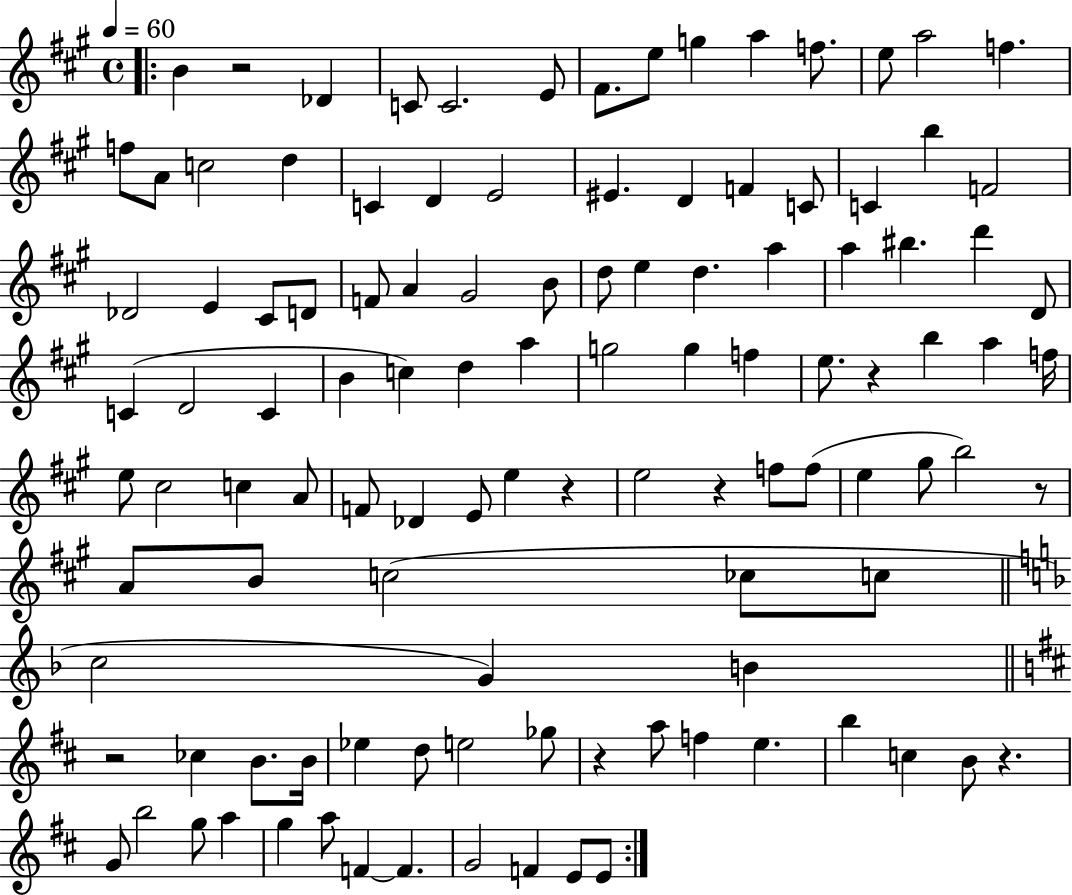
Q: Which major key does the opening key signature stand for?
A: A major